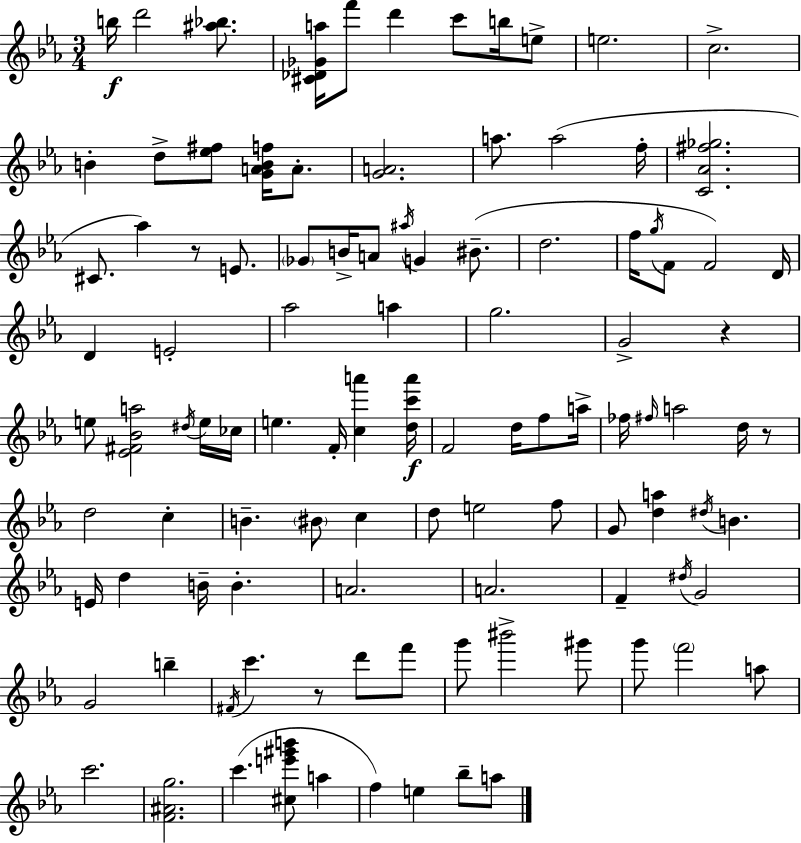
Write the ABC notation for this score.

X:1
T:
M:3/4
L:1/8
K:Cm
!f!=b/2 d'4 [^a_b]3/2 | [^C_D_G=a]/2 f' =d'2 =c' =b/2 !accent!=e | =e6 | !accent!c6 |
.=B2 !accent!d [e^f] [G=A=B=f]/2 .=A3/2 | [G=A]6 | =a3/2 (=a4 .f/2 | [CA^f_g]6 |
^C3/2 a2) z =E3/2 | _G !accent!=B/2 =A {/^a/2} =G2 (!tenuto!^B3/2 | d6 | f/2 {/g/2} F F4) D/2 |
D2 .=E4 | a4 =a2 | g6 | !accent!G4 z2 |
=e [_E^FB=a]4 {/^d/2} =e/2 _c/2 | =e3 .F/2 [c=a']2 !f![dc'=a']/2 | F4 d/2 f !accent!=a/2 | _f/2 {^f/2} =a4 d/2 z |
d4 .c2 | !tenuto!=B3 ^B c2 | d =e4 f | G [d=a]2 {/^d/2} =B3 |
=E/2 d2 !tenuto!=B/2 .=B3 | =A6 | =A6 | !tenuto!F2 {/^d/2} G4 |
G4 !tenuto!=b2 | {/^F/2} c'3 z d' =f' | g' !accent!^b'4 ^g' | g' f'4 =a |
c'6 | [F^Ag]6 | (c'3 [^c=e'^g'=b'] =a2 | f2) =e2 !tenuto!b =a |]